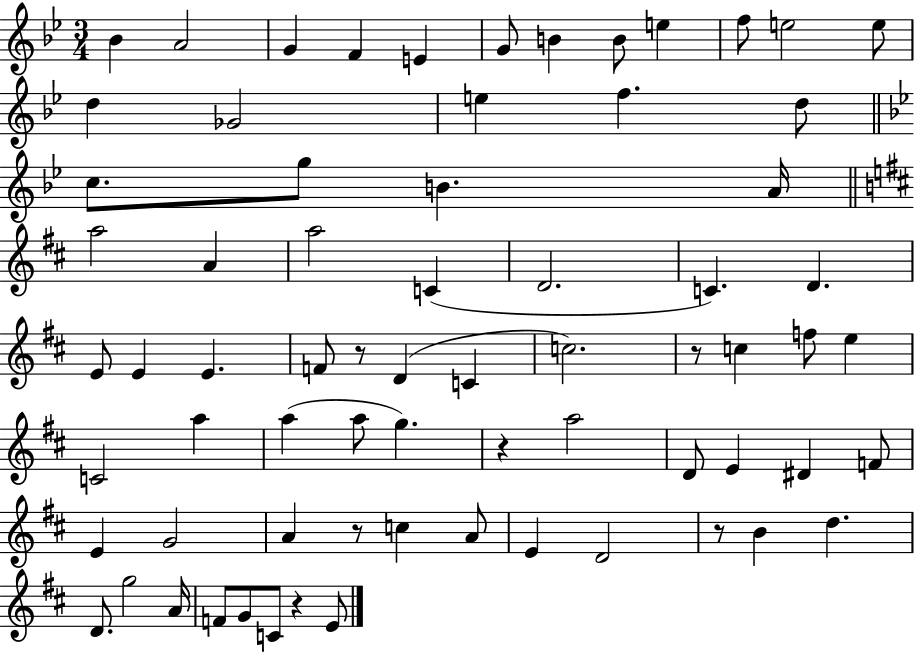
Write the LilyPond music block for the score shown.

{
  \clef treble
  \numericTimeSignature
  \time 3/4
  \key bes \major
  bes'4 a'2 | g'4 f'4 e'4 | g'8 b'4 b'8 e''4 | f''8 e''2 e''8 | \break d''4 ges'2 | e''4 f''4. d''8 | \bar "||" \break \key g \minor c''8. g''8 b'4. a'16 | \bar "||" \break \key d \major a''2 a'4 | a''2 c'4( | d'2. | c'4.) d'4. | \break e'8 e'4 e'4. | f'8 r8 d'4( c'4 | c''2.) | r8 c''4 f''8 e''4 | \break c'2 a''4 | a''4( a''8 g''4.) | r4 a''2 | d'8 e'4 dis'4 f'8 | \break e'4 g'2 | a'4 r8 c''4 a'8 | e'4 d'2 | r8 b'4 d''4. | \break d'8. g''2 a'16 | f'8 g'8 c'8 r4 e'8 | \bar "|."
}